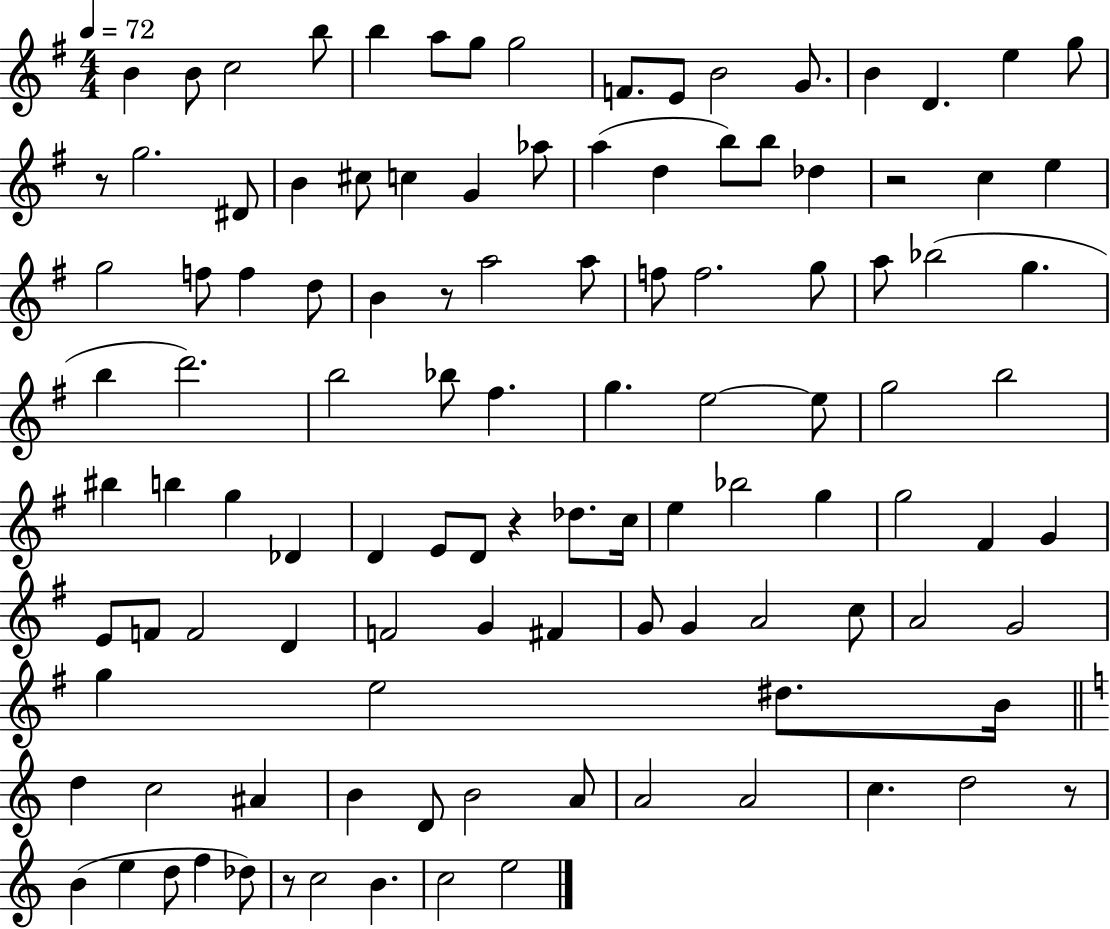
X:1
T:
M:4/4
L:1/8
Q:1/4=72
K:G
B2 B c4 b | b2 a g g4 | =F3/2 E B4 G3/2 | B2 D3 e2 g |
z g6 ^D | B2 ^c =c2 G2 _a | (a2 d2 b) b _d2 | z4 c2 e2 |
g4 =f =f2 d | B2 z a4 a | =f =f6 g | a (_b4 g3 |
b2 d'6) | b4 _b f3 | g3 e4- e | g4 b4 |
^b2 =b2 g2 _D2 | D2 E D z2 _d3/2 c/2 | e2 _b4 g2 | g4 F2 G2 |
E =F =F4 D2 | =F4 G2 ^F2 | G G2 A4 c | A4 G4 |
g2 e4 ^d3/2 B/2 ||
K:Am
d2 c4 ^A2 | B2 D B4 A | A4 A4 | c3 d4 z |
(B2 e2 d f2 _d) | z c4 B3 | c4 e4 |]